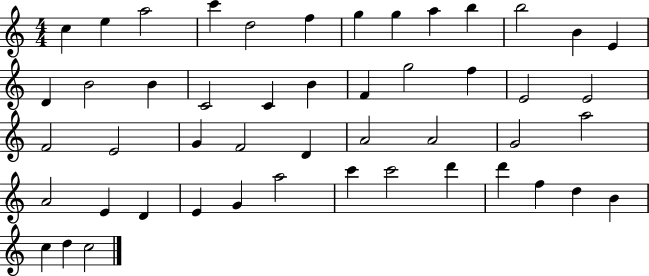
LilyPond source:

{
  \clef treble
  \numericTimeSignature
  \time 4/4
  \key c \major
  c''4 e''4 a''2 | c'''4 d''2 f''4 | g''4 g''4 a''4 b''4 | b''2 b'4 e'4 | \break d'4 b'2 b'4 | c'2 c'4 b'4 | f'4 g''2 f''4 | e'2 e'2 | \break f'2 e'2 | g'4 f'2 d'4 | a'2 a'2 | g'2 a''2 | \break a'2 e'4 d'4 | e'4 g'4 a''2 | c'''4 c'''2 d'''4 | d'''4 f''4 d''4 b'4 | \break c''4 d''4 c''2 | \bar "|."
}